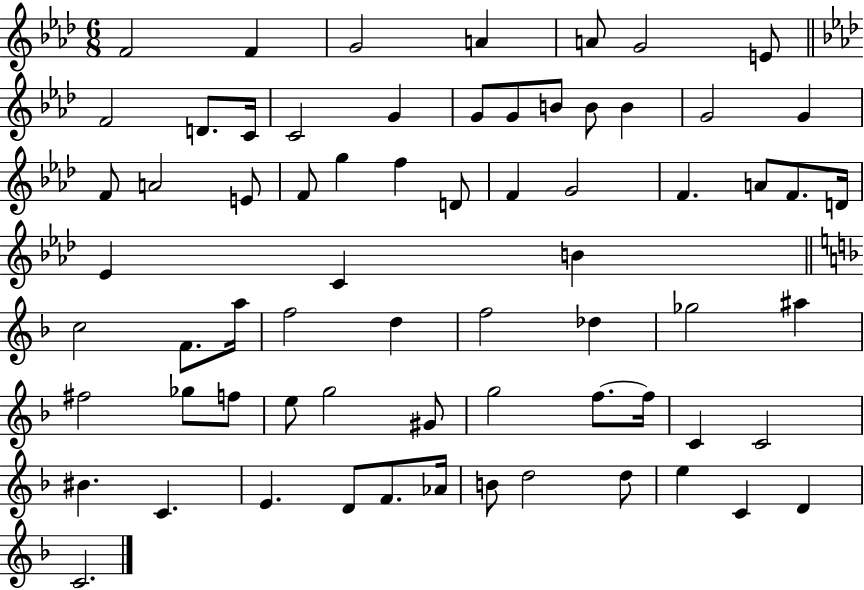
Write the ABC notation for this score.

X:1
T:
M:6/8
L:1/8
K:Ab
F4 F2 | G4 =A2 | =A G4 =E ||
K:Ab
F4 =D3/2 C/2 | C4 G2 | G G =B =B =B2 | G4 G2 |
F =A4 =E | F g2 f2 =D | F2 G4 | F3 =A F3/2 =D/2 |
E2 C2 =B2 ||
K:Dm
c4 F3/2 a/2 | f4 d2 | f4 _d2 | _g4 ^a2 |
^f4 _g =f | e g4 ^G | g4 f3/2- f/2 | C2 C4 |
^B3 C3 | E3 D F3/2 _A/2 | =B d4 d | e2 C2 D2 |
C6 |]